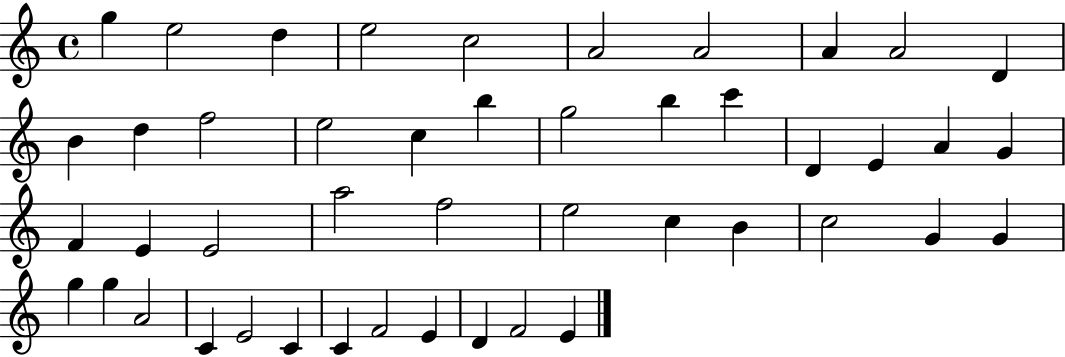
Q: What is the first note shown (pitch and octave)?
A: G5